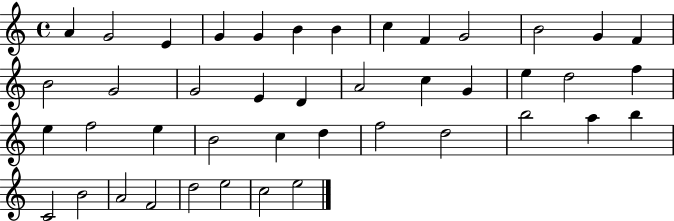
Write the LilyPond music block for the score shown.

{
  \clef treble
  \time 4/4
  \defaultTimeSignature
  \key c \major
  a'4 g'2 e'4 | g'4 g'4 b'4 b'4 | c''4 f'4 g'2 | b'2 g'4 f'4 | \break b'2 g'2 | g'2 e'4 d'4 | a'2 c''4 g'4 | e''4 d''2 f''4 | \break e''4 f''2 e''4 | b'2 c''4 d''4 | f''2 d''2 | b''2 a''4 b''4 | \break c'2 b'2 | a'2 f'2 | d''2 e''2 | c''2 e''2 | \break \bar "|."
}